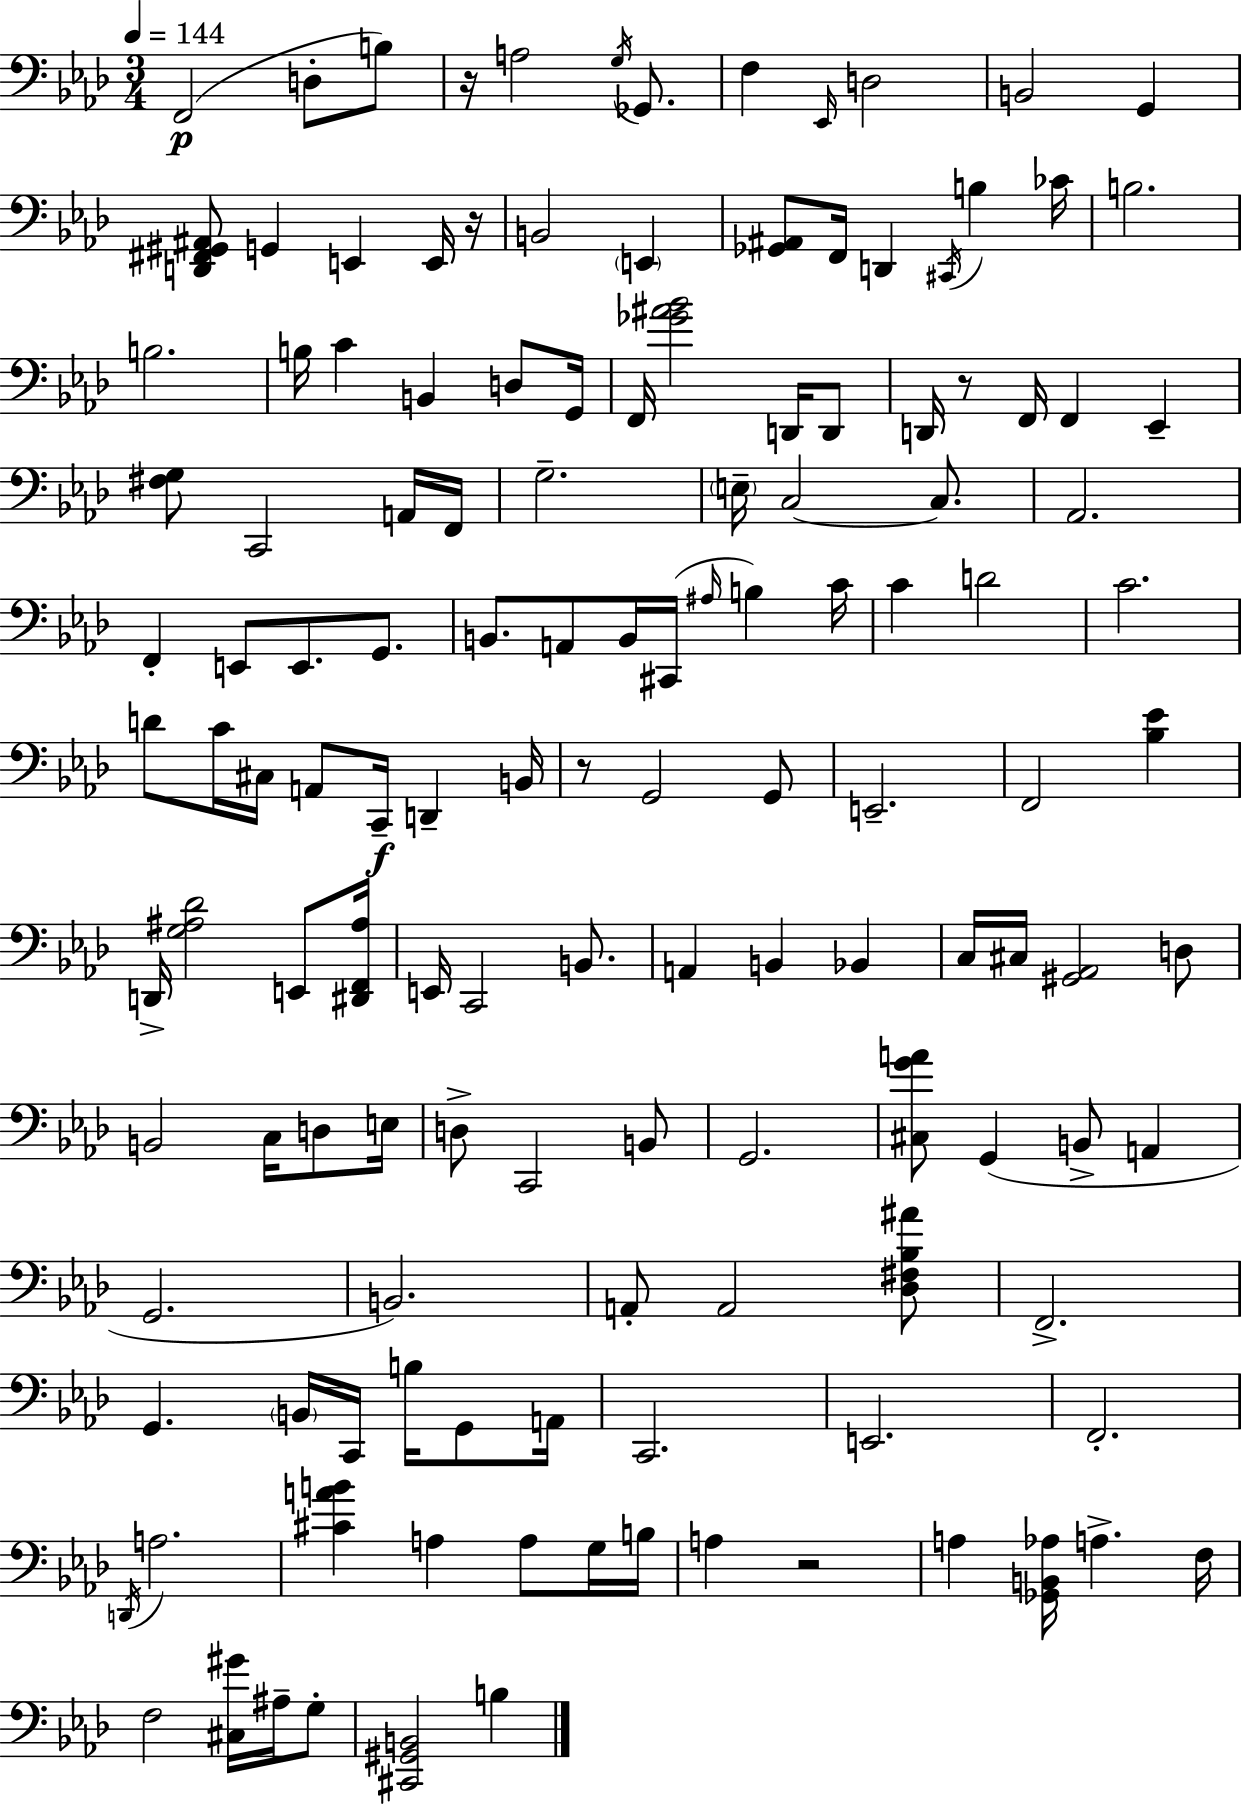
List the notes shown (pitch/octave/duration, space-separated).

F2/h D3/e B3/e R/s A3/h {G3/s} Gb2/e. F3/q {Eb2/s} D3/h B2/h G2/q [D2,F#2,G#2,A#2]/e G2/q E2/q E2/s R/s B2/h E2/q [Gb2,A#2]/e F2/s D2/q {C#2/s} B3/q Cb4/s B3/h. B3/h. B3/s C4/q B2/q D3/e G2/s F2/s [Gb4,A#4,Bb4]/h D2/s D2/e D2/s R/e F2/s F2/q Eb2/q [F#3,G3]/e C2/h A2/s F2/s G3/h. E3/s C3/h C3/e. Ab2/h. F2/q E2/e E2/e. G2/e. B2/e. A2/e B2/s C#2/s {A#3/s} B3/q C4/s C4/q D4/h C4/h. D4/e C4/s C#3/s A2/e C2/s D2/q B2/s R/e G2/h G2/e E2/h. F2/h [Bb3,Eb4]/q D2/s [G3,A#3,Db4]/h E2/e [D#2,F2,A#3]/s E2/s C2/h B2/e. A2/q B2/q Bb2/q C3/s C#3/s [G#2,Ab2]/h D3/e B2/h C3/s D3/e E3/s D3/e C2/h B2/e G2/h. [C#3,G4,A4]/e G2/q B2/e A2/q G2/h. B2/h. A2/e A2/h [Db3,F#3,Bb3,A#4]/e F2/h. G2/q. B2/s C2/s B3/s G2/e A2/s C2/h. E2/h. F2/h. {D2/s} A3/h. [C#4,A4,B4]/q A3/q A3/e G3/s B3/s A3/q R/h A3/q [Gb2,B2,Ab3]/s A3/q. F3/s F3/h [C#3,G#4]/s A#3/s G3/e [C#2,G#2,B2]/h B3/q